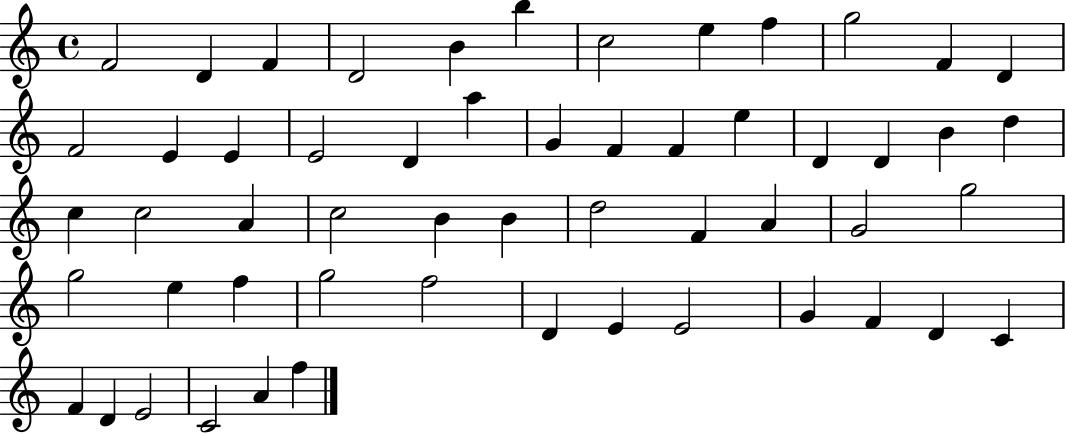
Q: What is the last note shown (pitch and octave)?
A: F5